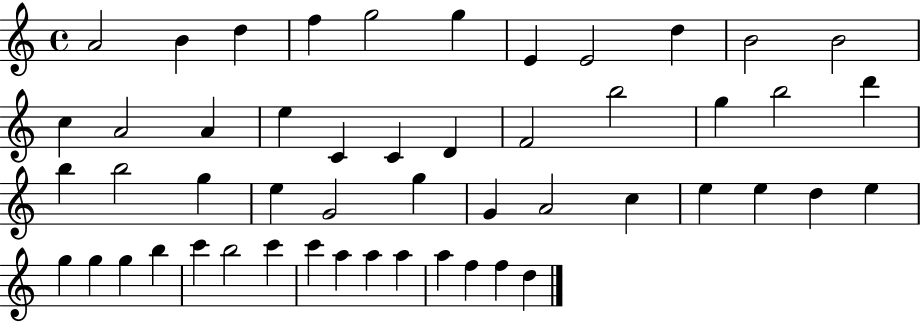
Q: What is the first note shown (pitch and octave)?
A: A4